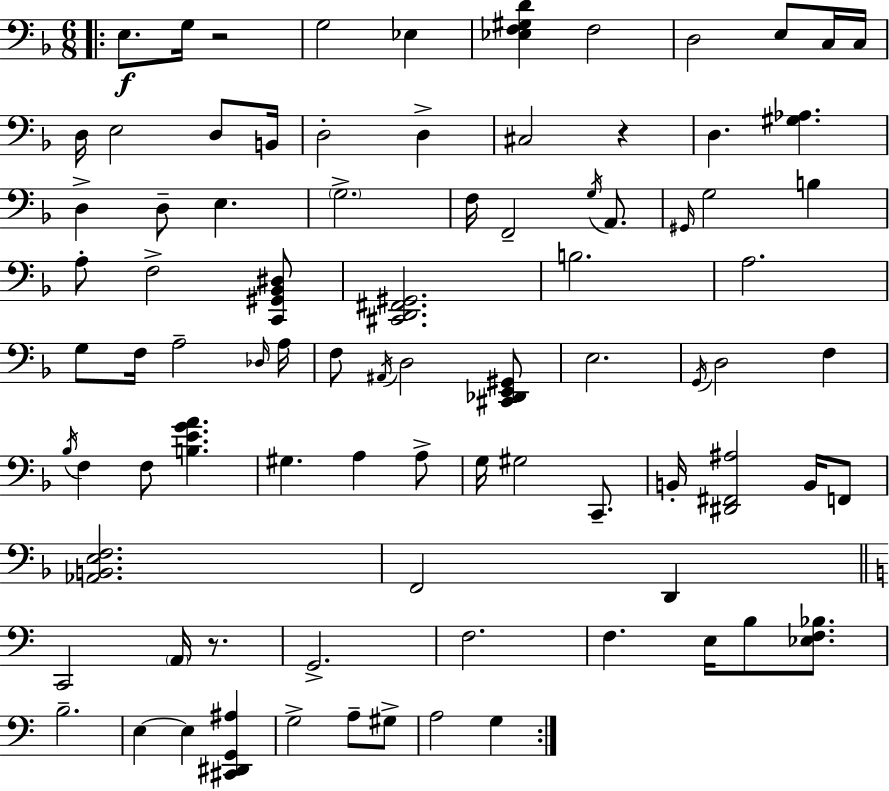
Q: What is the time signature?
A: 6/8